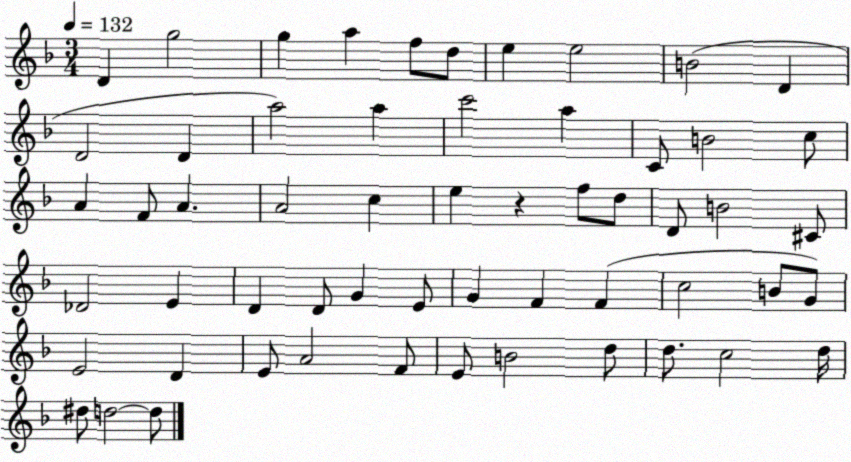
X:1
T:
M:3/4
L:1/8
Q:1/4=132
K:F
D2 g4 | g2 a2 f d | e2 e4 | (=B4 D2 |
D4 D2 | a4) a2 | c'4 a2 | C =B4 c |
A2 F A3 | A4 c2 | e2 z2 f d | D =B4 ^C |
_D4 E2 | D2 D G2 E | G2 F2 (F2 | c4 =B G) |
E4 D2 | E A4 F | E =B4 d | d3/2 c4 d/2 |
^d =d4- =d |]